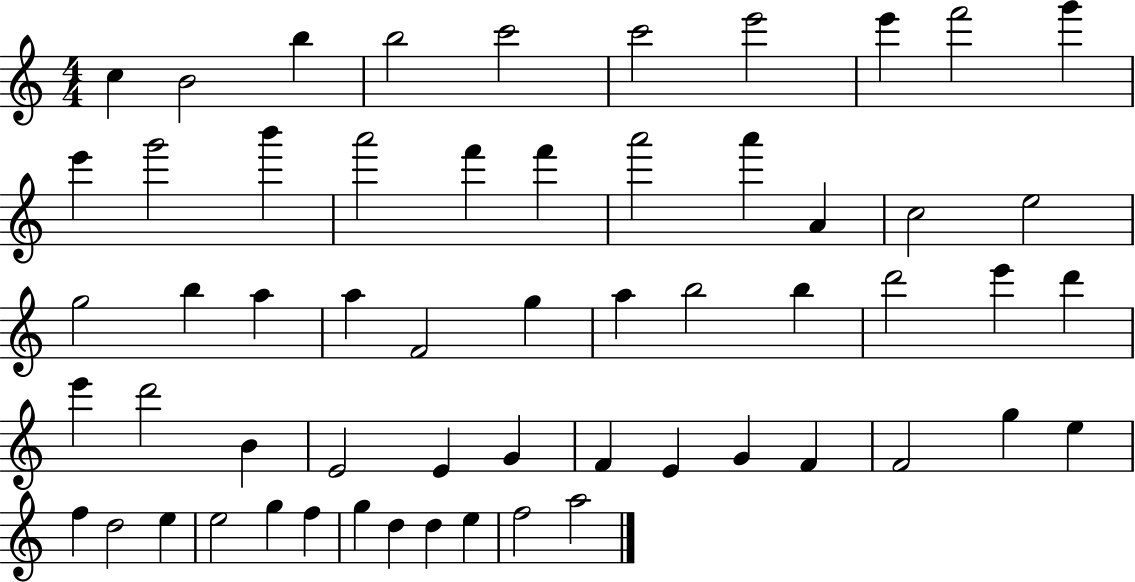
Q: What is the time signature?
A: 4/4